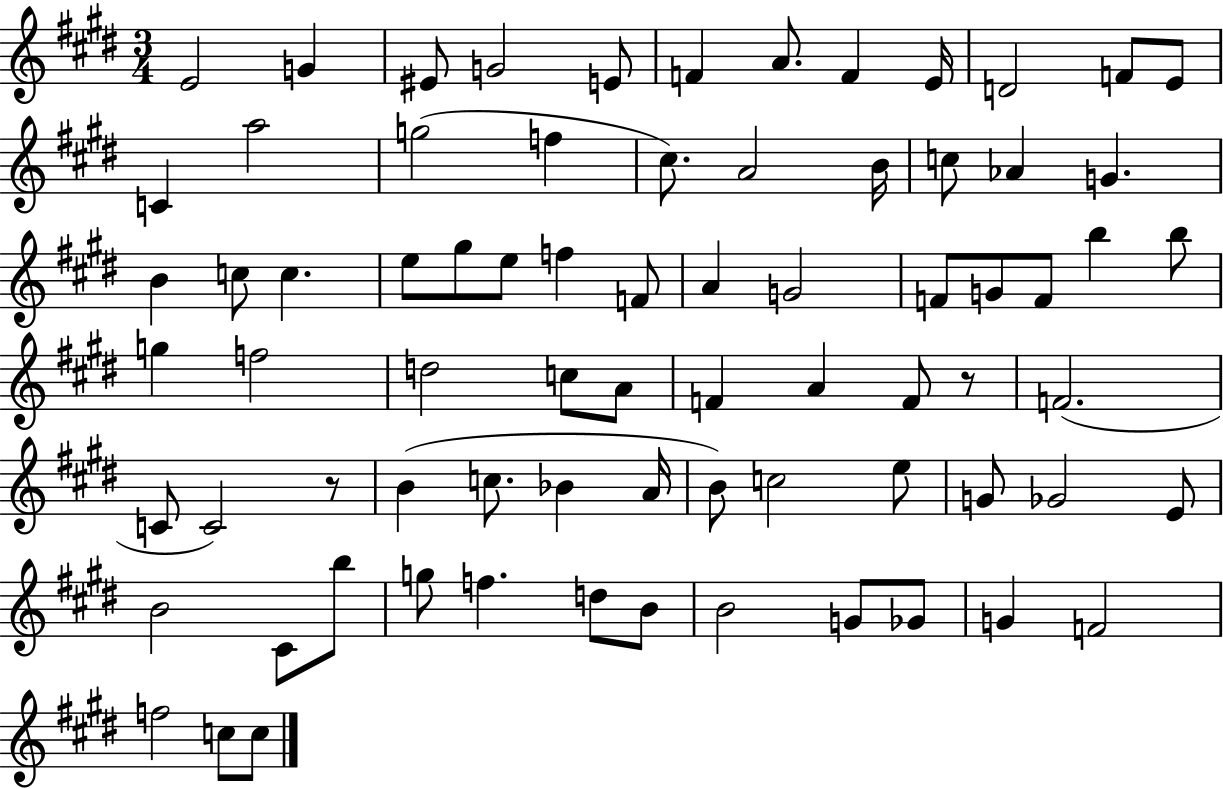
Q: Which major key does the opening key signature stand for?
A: E major